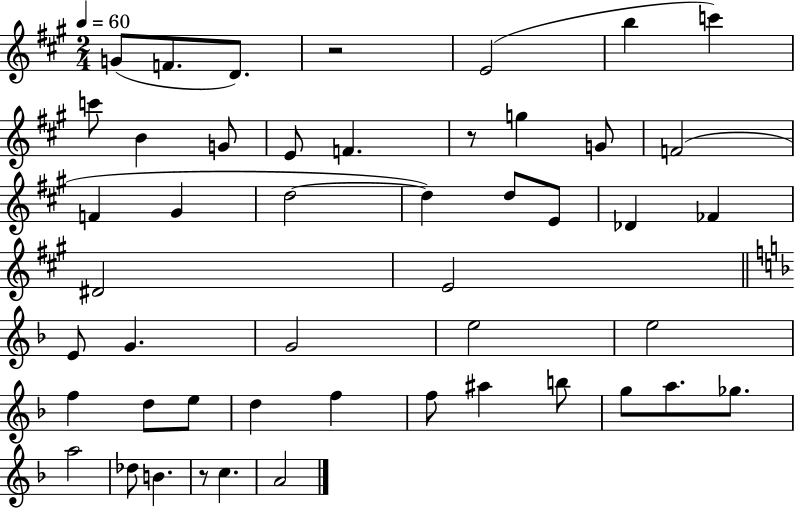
X:1
T:
M:2/4
L:1/8
Q:1/4=60
K:A
(=G =F3/2 D3/2) | z4 | (E4 | b2 =c'2) |
=c' B2 =G | E =F3 | z =g2 =G | (=F4 |
=F2 G2 | d4- | d2) d E | _D2 _F2 |
^D4 | E4 ||
K:F
E G3 | G4 | e4 | e4 |
f2 d e | d2 f2 | f ^a2 =b | g a3/2 _g3/2 |
a4 | _d =B3 | z c3 | A4 |]